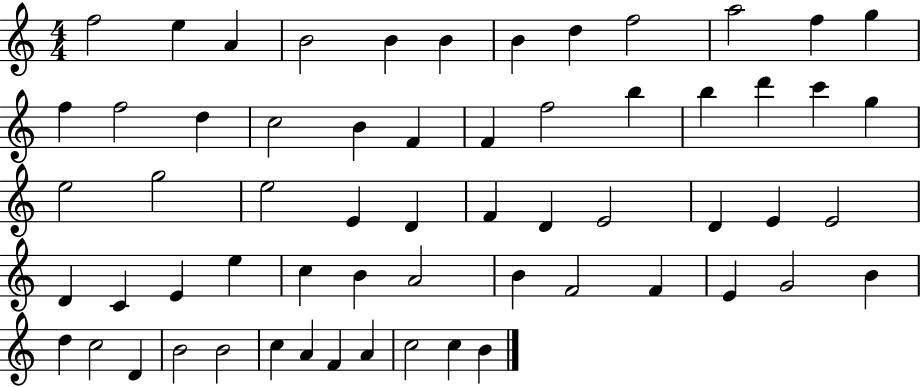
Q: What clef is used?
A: treble